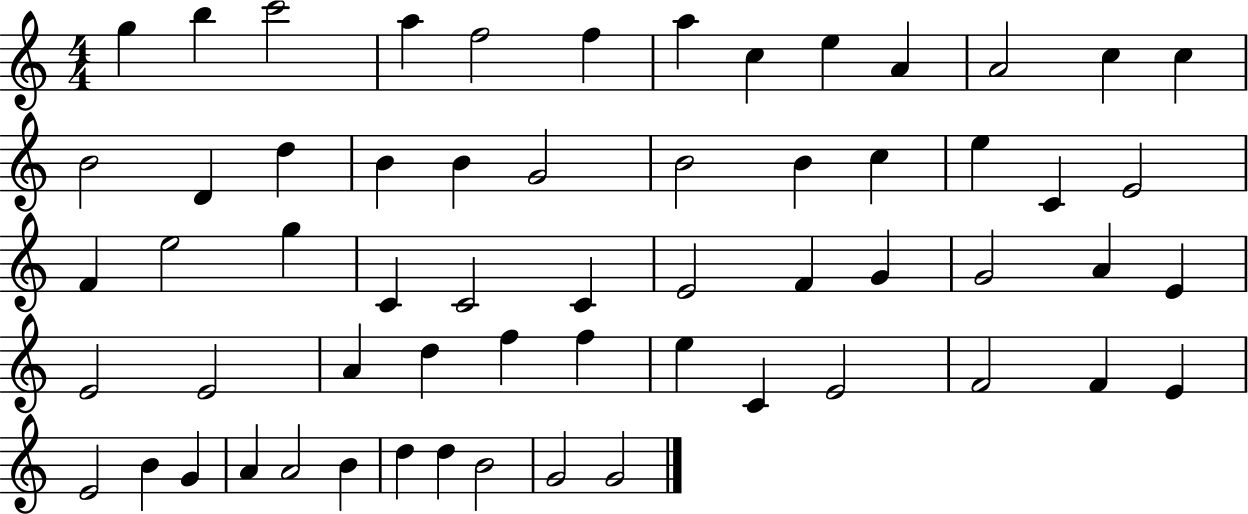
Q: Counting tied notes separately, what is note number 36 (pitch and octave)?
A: A4